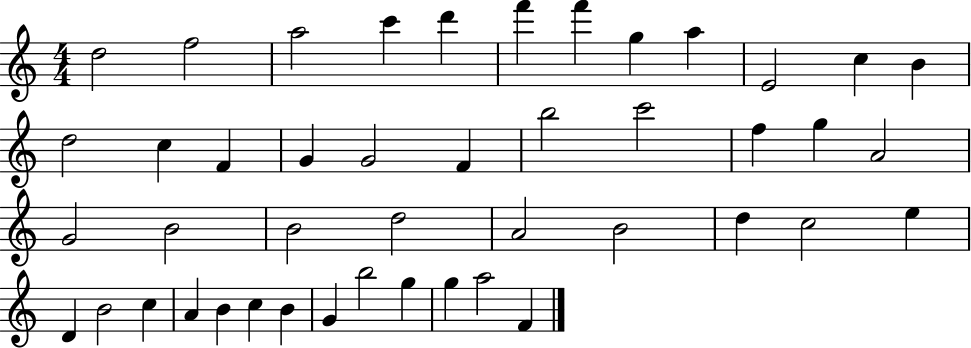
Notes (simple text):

D5/h F5/h A5/h C6/q D6/q F6/q F6/q G5/q A5/q E4/h C5/q B4/q D5/h C5/q F4/q G4/q G4/h F4/q B5/h C6/h F5/q G5/q A4/h G4/h B4/h B4/h D5/h A4/h B4/h D5/q C5/h E5/q D4/q B4/h C5/q A4/q B4/q C5/q B4/q G4/q B5/h G5/q G5/q A5/h F4/q